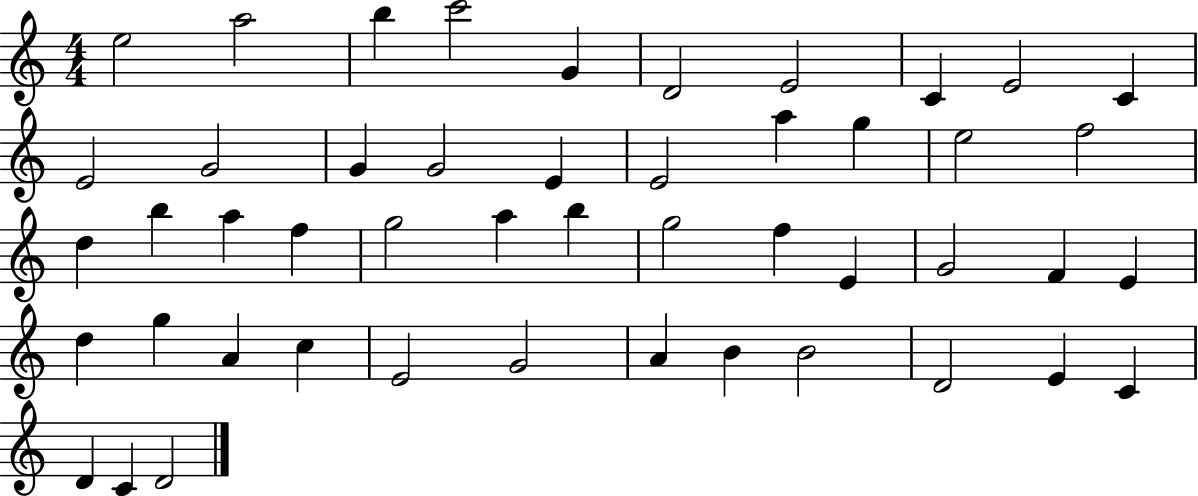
{
  \clef treble
  \numericTimeSignature
  \time 4/4
  \key c \major
  e''2 a''2 | b''4 c'''2 g'4 | d'2 e'2 | c'4 e'2 c'4 | \break e'2 g'2 | g'4 g'2 e'4 | e'2 a''4 g''4 | e''2 f''2 | \break d''4 b''4 a''4 f''4 | g''2 a''4 b''4 | g''2 f''4 e'4 | g'2 f'4 e'4 | \break d''4 g''4 a'4 c''4 | e'2 g'2 | a'4 b'4 b'2 | d'2 e'4 c'4 | \break d'4 c'4 d'2 | \bar "|."
}